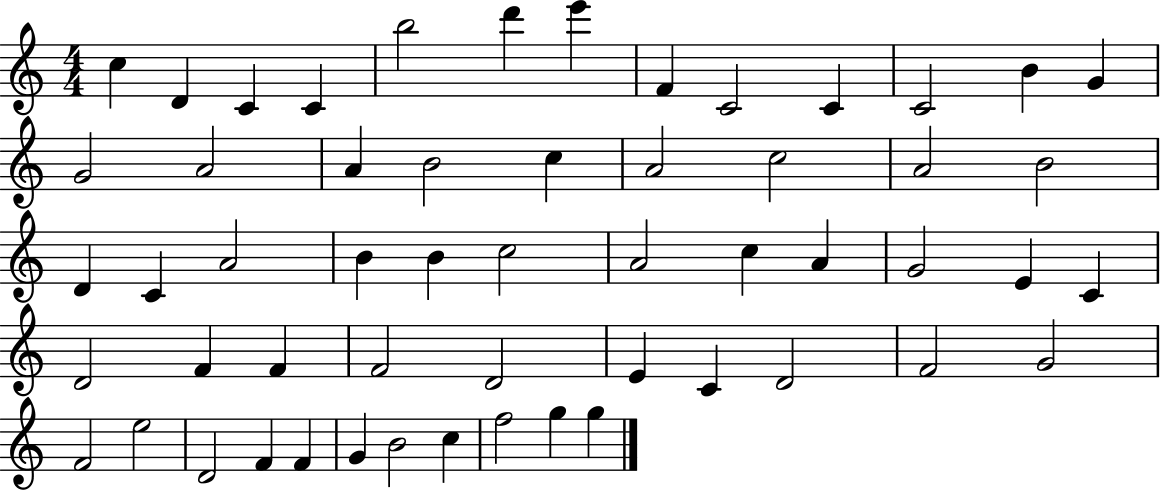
X:1
T:
M:4/4
L:1/8
K:C
c2 D2 C2 C2 | b4 d'2 e'2 | F2 C4 C2 | C4 B2 G2 |
G4 A4 | A2 B4 c2 | A4 c4 | A4 B4 |
D2 C2 A4 | B2 B2 c4 | A4 c2 A2 | G4 E2 C2 |
D4 F2 F2 | F4 D4 | E2 C2 D4 | F4 G4 |
F4 e4 | D4 F2 F2 | G2 B4 c2 | f4 g2 g2 |]